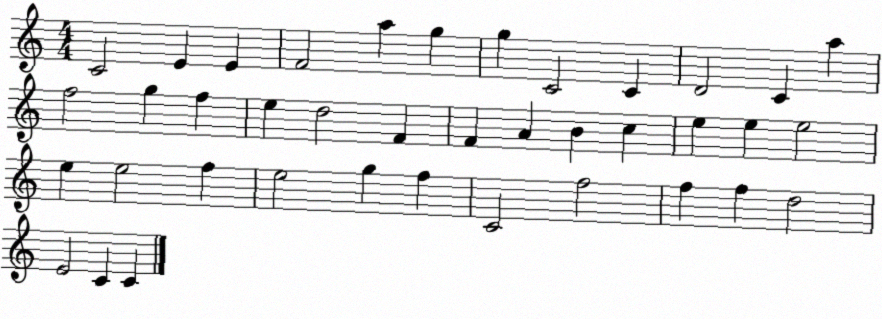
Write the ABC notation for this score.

X:1
T:
M:4/4
L:1/8
K:C
C4 E2 E2 | F4 a2 g2 | g2 C4 C2 | D4 C2 a2 |
f4 g2 f2 | e2 d4 F2 | F2 A2 B2 c2 | e2 e2 e4 |
e2 e4 f2 | e4 g2 f2 | C4 f4 | f2 f2 d4 |
E4 C2 C2 |]